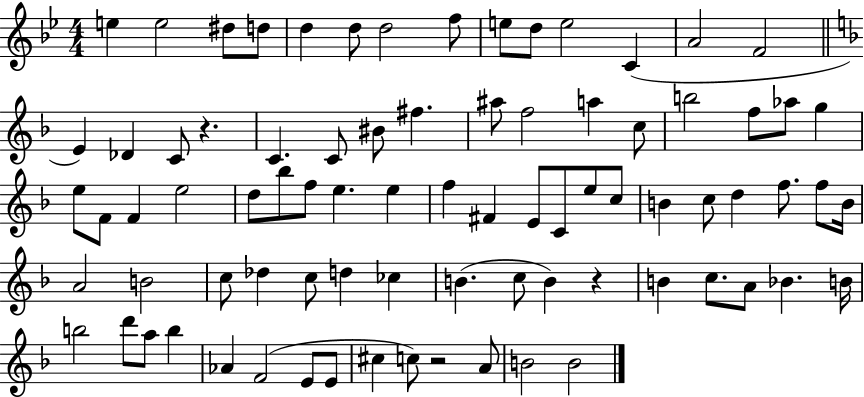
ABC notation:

X:1
T:
M:4/4
L:1/8
K:Bb
=e2 =e4 ^d =d | d2 d d4 f | =e d =e4 (C2 | A4 F4 ||
K:Dm
E2) _D2 C z3 | C3 C ^B ^f3 | ^a f4 =a2 c | =b4 f _a g2 |
e F F2 e4 | d b f e3 e2 | f2 ^F2 E C e c | =B2 c d2 f3/2 f =B/2 |
A4 =B4 | c _d2 c =d2 _c2 | (=B3 c =B2) z2 | =B2 c3/2 A _B3 =B/2 |
=b4 d' a =b2 | _A2 (F4 E E | ^c2 =c) z4 A | =B4 =B4 |]